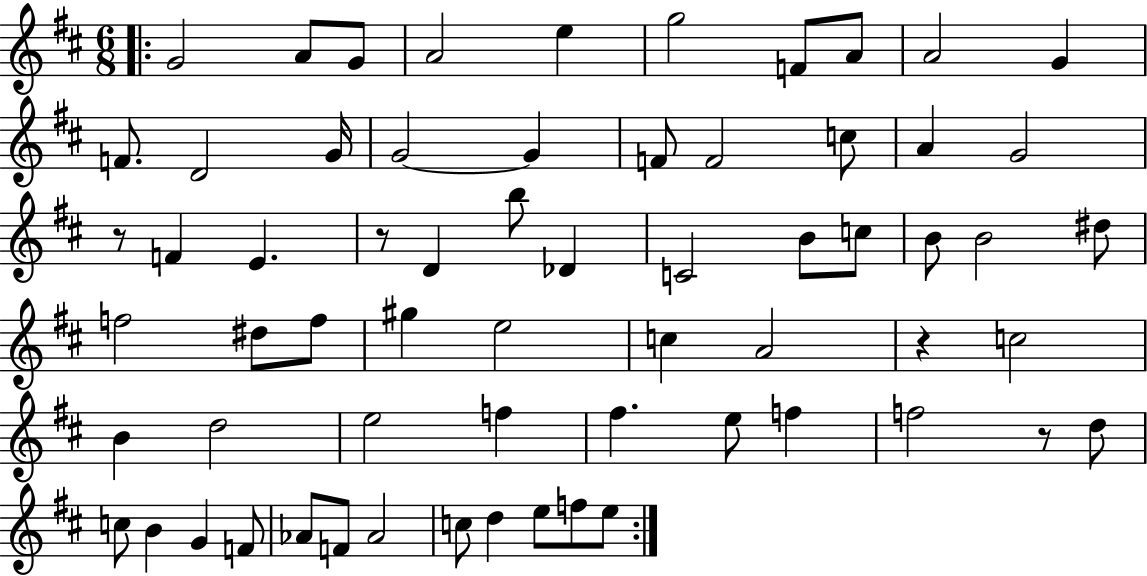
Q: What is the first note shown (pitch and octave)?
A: G4